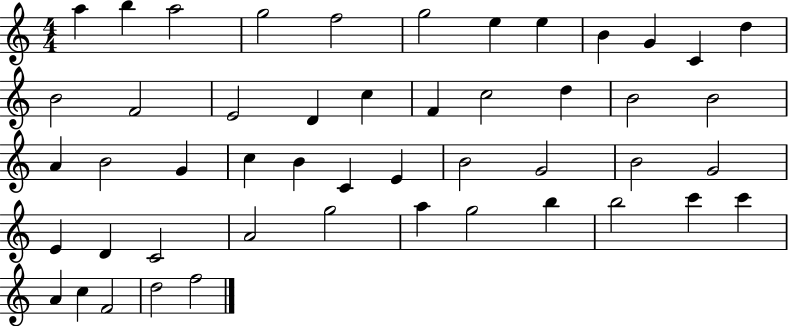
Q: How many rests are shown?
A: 0